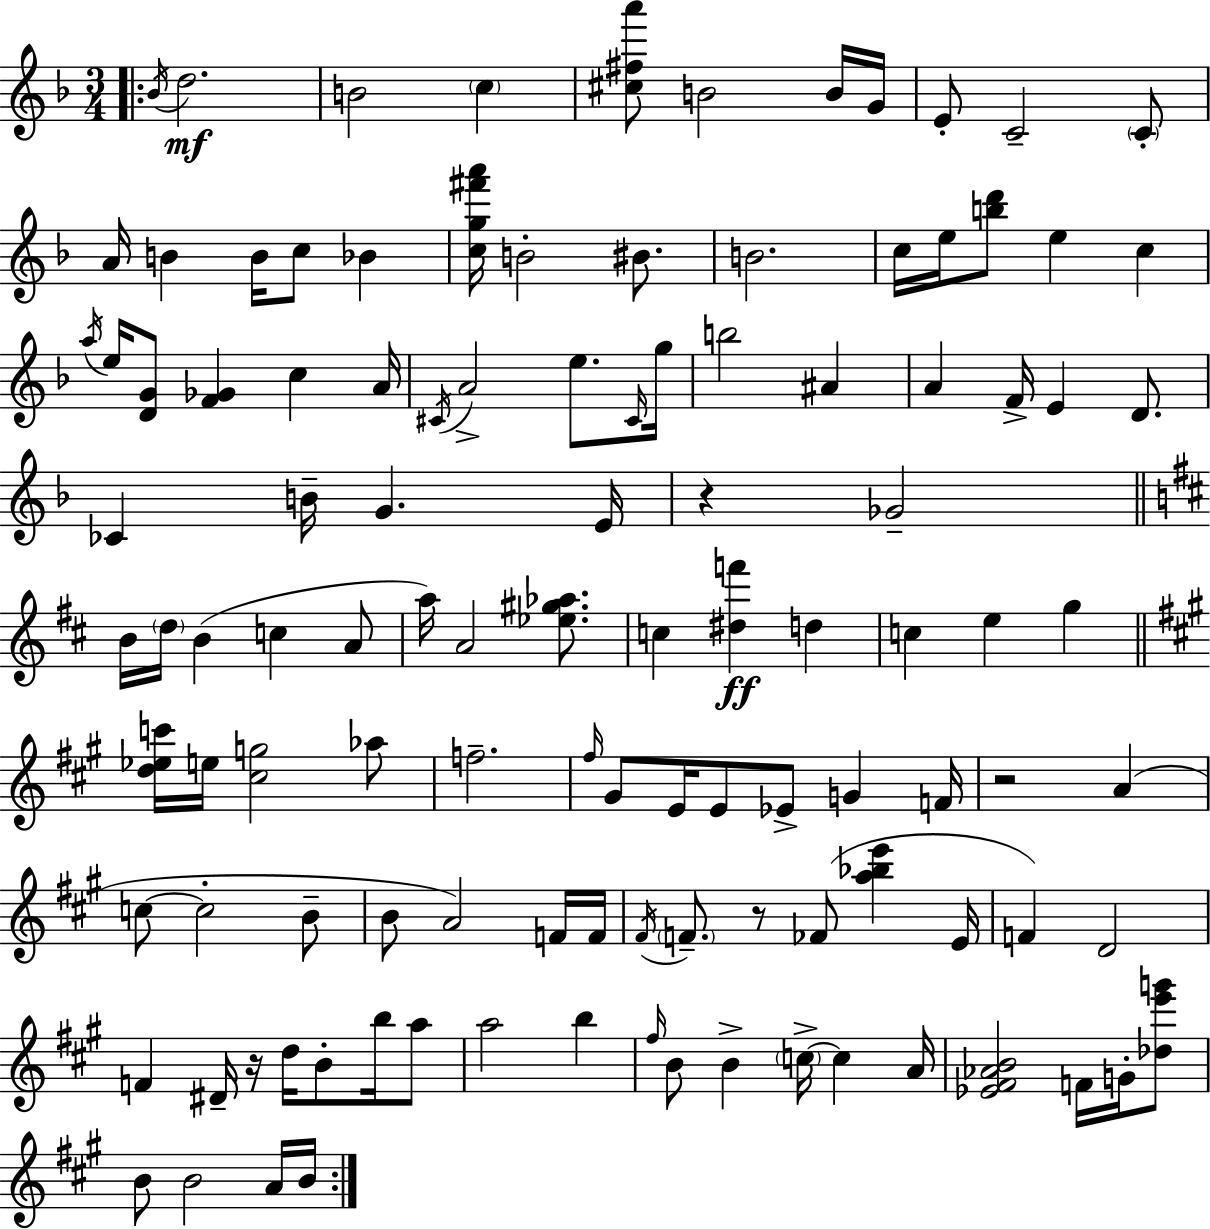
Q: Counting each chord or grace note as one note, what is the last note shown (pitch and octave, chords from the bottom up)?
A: B4